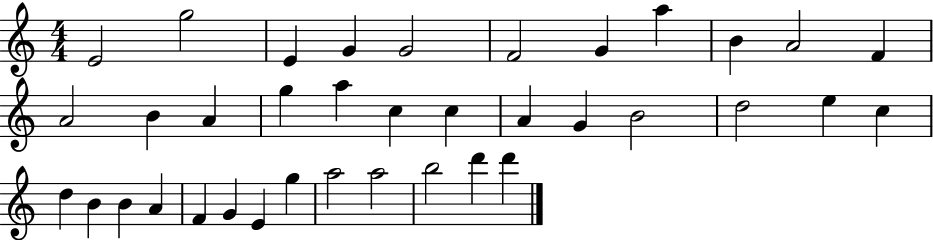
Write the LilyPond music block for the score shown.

{
  \clef treble
  \numericTimeSignature
  \time 4/4
  \key c \major
  e'2 g''2 | e'4 g'4 g'2 | f'2 g'4 a''4 | b'4 a'2 f'4 | \break a'2 b'4 a'4 | g''4 a''4 c''4 c''4 | a'4 g'4 b'2 | d''2 e''4 c''4 | \break d''4 b'4 b'4 a'4 | f'4 g'4 e'4 g''4 | a''2 a''2 | b''2 d'''4 d'''4 | \break \bar "|."
}